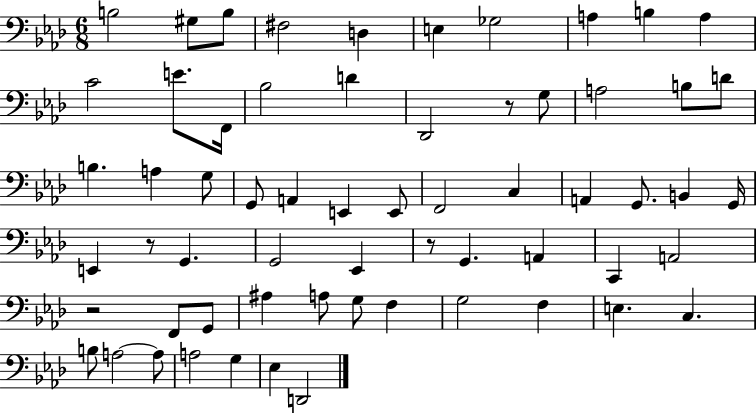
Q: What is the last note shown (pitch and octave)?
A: D2